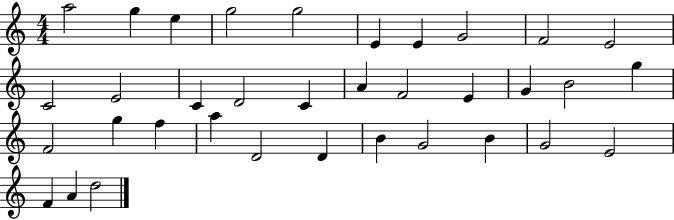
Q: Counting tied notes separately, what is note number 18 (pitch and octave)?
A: E4